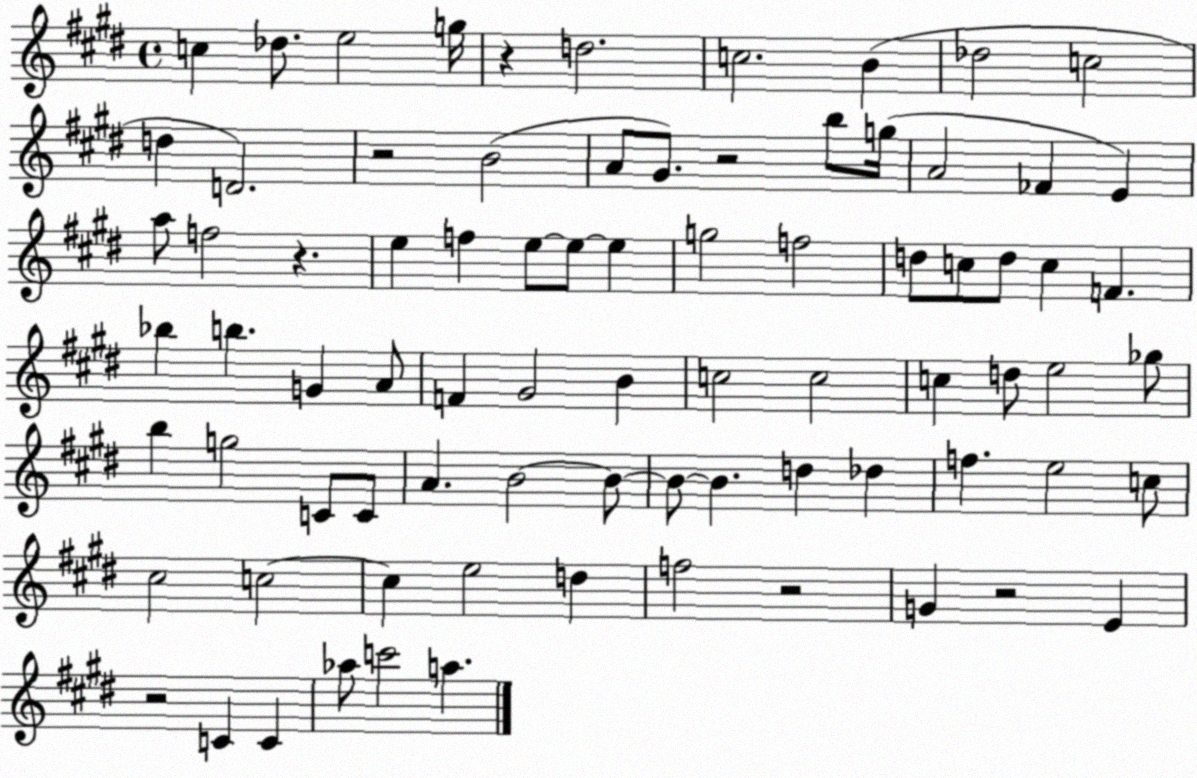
X:1
T:
M:C
L:1/8
K:E
=c2 _d3/2 e4 =g/2 | z2 =d6 | =c6 (B2 | _d4 =c4 |
=d2 =D6) | z4 (B4 | A G3/2) z4 b (=g/2 | A4 _F2 E2) |
a =f4 z3 | e2 =f2 e- e- e2 | =g4 =f4 | =d =c =d =c2 =F3 |
_b2 =b3 =G2 A | =F2 G4 B2 | =c4 =c4 | =c2 =d e4 _g |
b2 =g4 =C =C | A3 B4- B- | B- B3 =d2 _d2 | =f3 e4 =c |
c4 =c4- | =c2 e4 =d2 | =f4 z4 | =G2 z4 E2 |
z4 =C2 =C2 | _a =c'4 =a3 |]